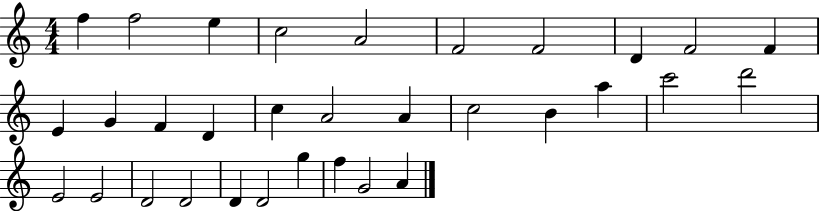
F5/q F5/h E5/q C5/h A4/h F4/h F4/h D4/q F4/h F4/q E4/q G4/q F4/q D4/q C5/q A4/h A4/q C5/h B4/q A5/q C6/h D6/h E4/h E4/h D4/h D4/h D4/q D4/h G5/q F5/q G4/h A4/q